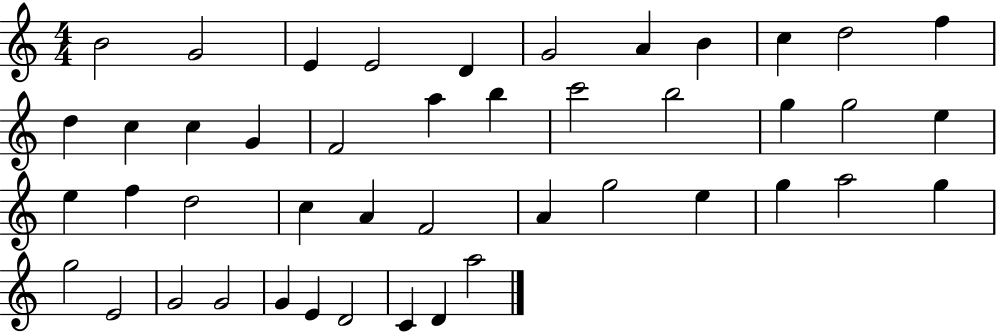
B4/h G4/h E4/q E4/h D4/q G4/h A4/q B4/q C5/q D5/h F5/q D5/q C5/q C5/q G4/q F4/h A5/q B5/q C6/h B5/h G5/q G5/h E5/q E5/q F5/q D5/h C5/q A4/q F4/h A4/q G5/h E5/q G5/q A5/h G5/q G5/h E4/h G4/h G4/h G4/q E4/q D4/h C4/q D4/q A5/h